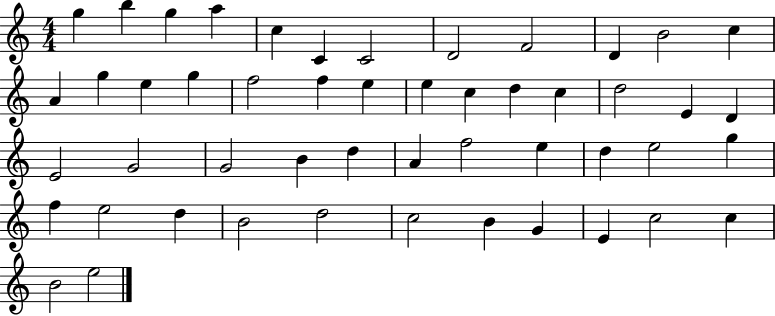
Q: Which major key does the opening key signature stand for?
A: C major